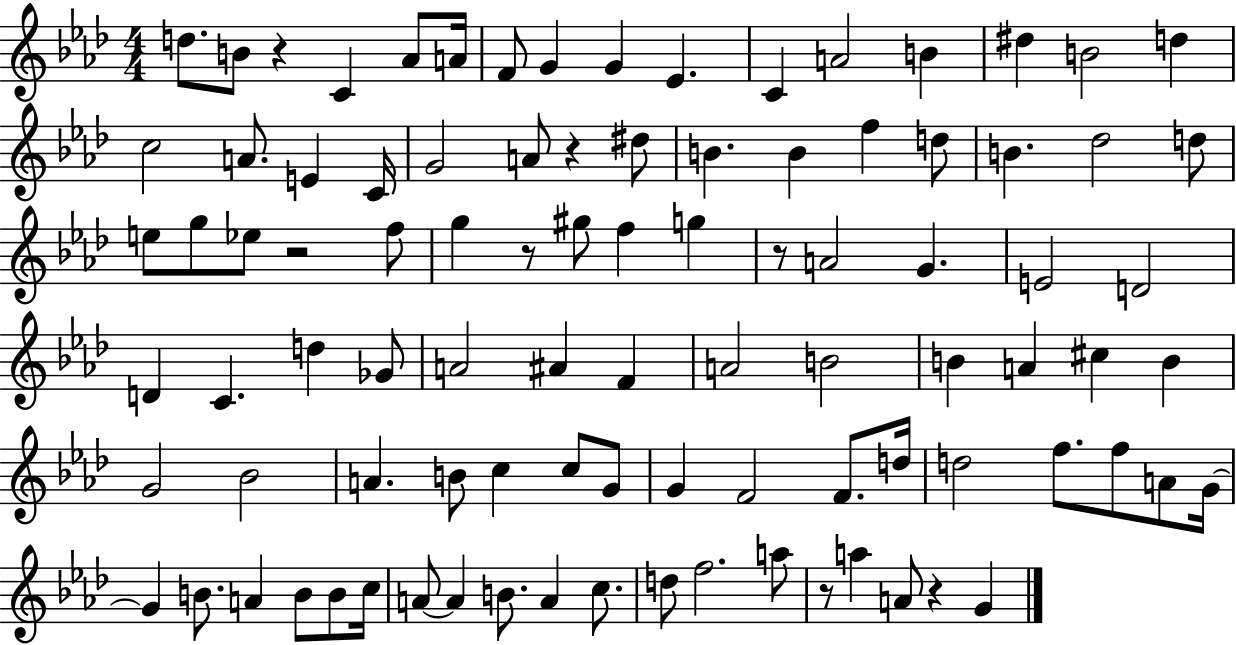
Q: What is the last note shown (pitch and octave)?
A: G4